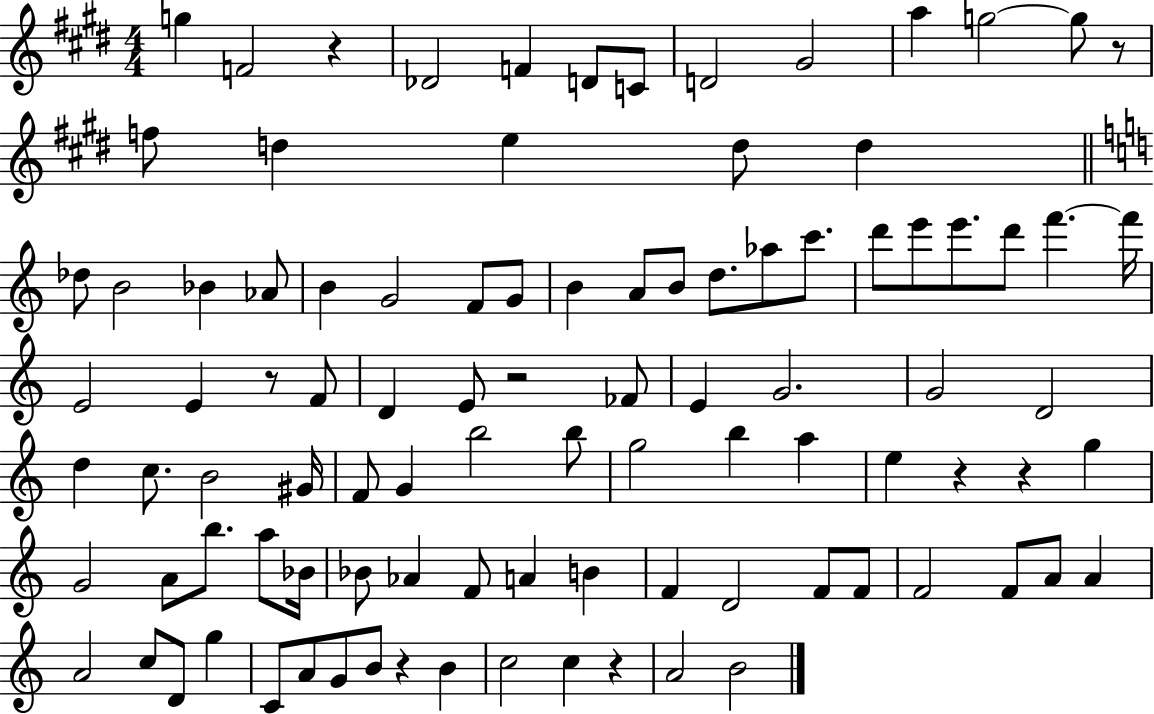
X:1
T:
M:4/4
L:1/8
K:E
=g2 =F4 z2 | _D4 =F2 =D =C | =D4 G4 | a2 =g4- =g z |
=f =d2 e2 =d =d2 ||
K:C
_d B4 _B2 _A | B2 G4 F G | B2 A B d3/2 _a c'3/2 | d' e' e'3/2 d' f'3- f'/2 |
E4 E2 z F | D2 E z4 _F | E2 G6 | G4 D4 |
d2 c3/2 B4 ^G/2 | F G2 b4 b | g4 b2 a2 | e2 z2 z2 g2 |
G4 A b3/2 a _B/2 | _B _A2 F =A2 =B2 | F2 D4 F F | F4 F A A2 |
A4 c D g2 | C A G B z2 B2 | c4 c2 z2 | A4 B4 |]